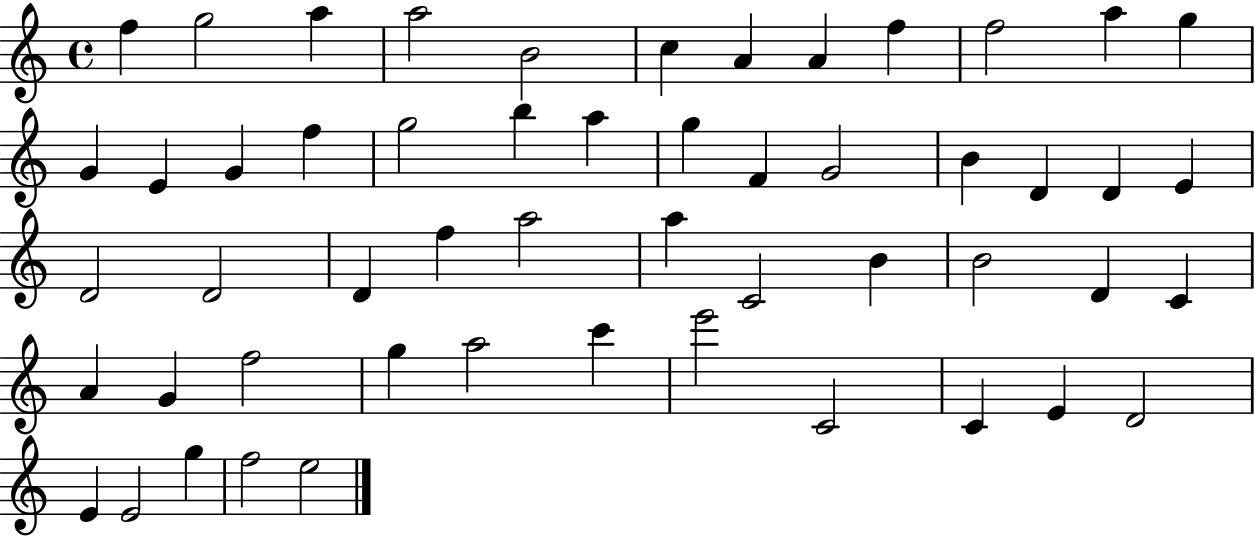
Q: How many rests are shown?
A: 0